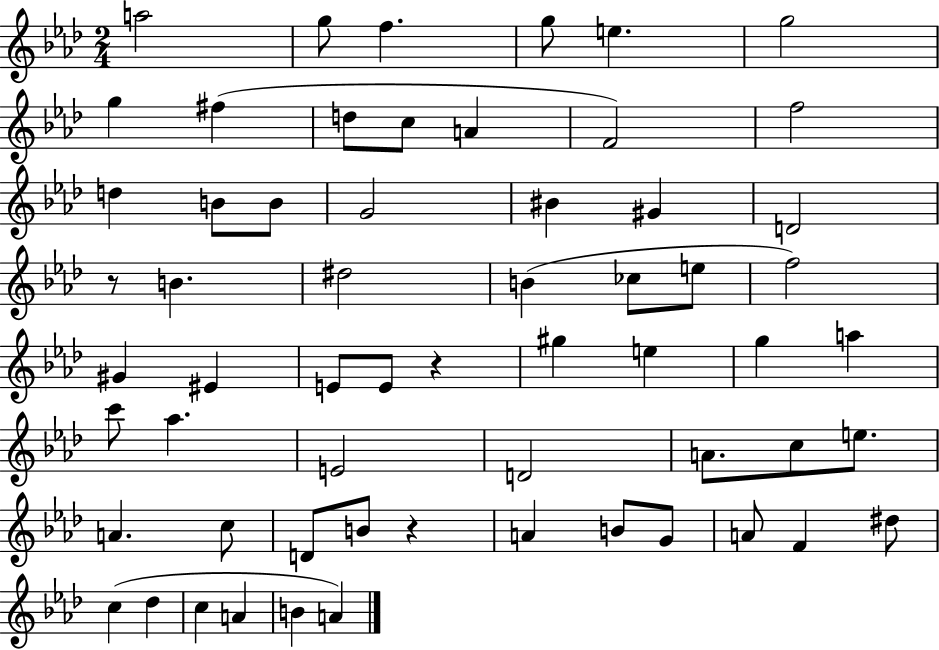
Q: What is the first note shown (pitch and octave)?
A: A5